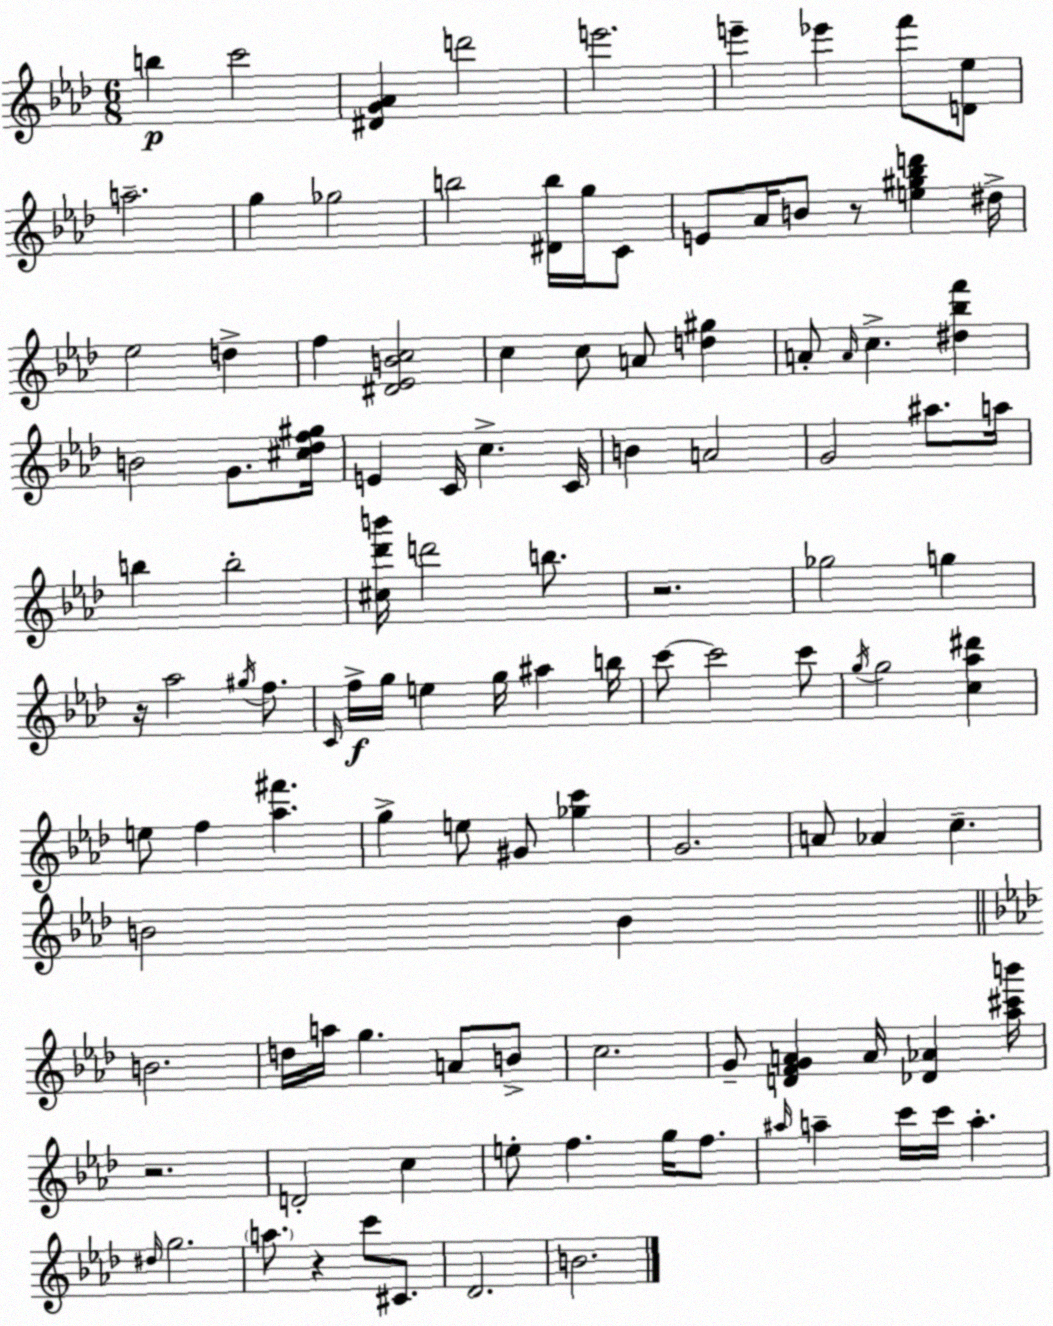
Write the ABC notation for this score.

X:1
T:
M:6/8
L:1/8
K:Fm
!p!=b2 c'4 | [^DGA]2 =d'4 | =e'6 | !tenuto!=e'2 _e'2 f' [=D_e] |
!tenuto!=a6 | g2 _g4 | =b4 [^D=b]/2 g/2 C | =E A/2 =B z [=e^g_b=d']2 !accent!^d/2 |
e4 !accent!=d2 | f2 [^DE=Bc]4 | c2 c =A [=d^g]2 | .=A {=A/2} !accent!c3 [^dbf']2 |
=B4 G3/2 [^cdf^g]/2 | =E2 C/2 !accent!c3 C/2 | =B2 =A4 | G4 ^a3/2 =a/2 |
=b2 .=b4 | [^cd'=b']/2 =d'4 =b3/2 | z6 | _g4 =g2 |
z/2 a4 {/^g/2} f3/2 | {C/2} !f!!accent!f/2 g/2 =e2 g/2 ^a2 =b/2 | c'- c'4 c' | {/g/2} g4 [ca^d']2 |
=e f2 [a^f']3 | !accent!g2 =e ^G [_gc']2 | G6 | =A _A2 !tenuto!c3 |
=B4 =B2 ||
K:Fm
=B6 | =d/2 =a/2 g3 =A !accent!=B | c6 | !tenuto!G [=DFG=A]2 =A/2 [_D_A]2 [_a^c'=b']/2 |
z6 | .=D4 c2 | .=e f3 g/2 f3/2 | {^a/2} !tenuto!=a2 c'/2 c'/2 .=a3 |
{^d/2} g6 | =a3/2 z2 c' ^C3/2 | D6 | =B6 |]